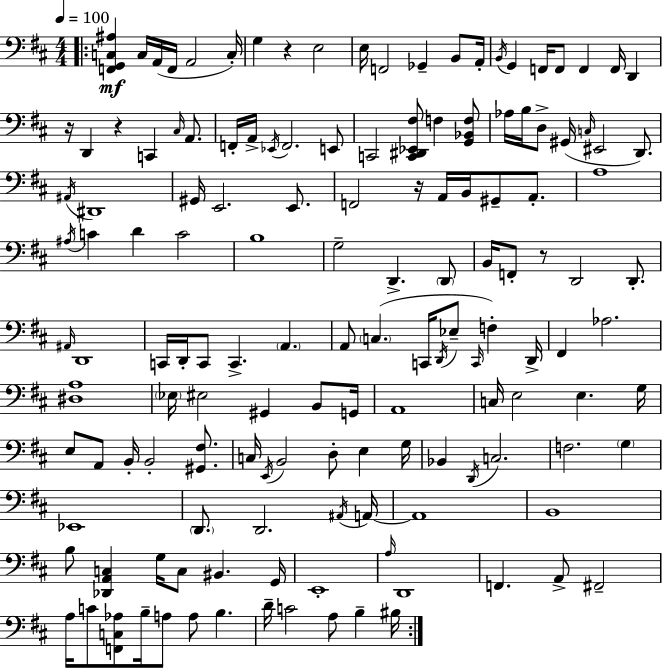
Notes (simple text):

[F2,G2,C3,A#3]/q C3/s A2/s F2/s A2/h C3/s G3/q R/q E3/h E3/s F2/h Gb2/q B2/e A2/s {B2/s} G2/q F2/s F2/e F2/q F2/s D2/q R/s D2/q R/q C2/q {C#3/s} A2/e. F2/s A2/s {Eb2/s} F2/h. E2/e C2/h [C2,D#2,Eb2,F#3]/e F3/q [G2,Bb2,F3]/e Ab3/s B3/s D3/e G#2/s {C3/s} E#2/h D2/e. {A#2/s} D#2/w G#2/s E2/h. E2/e. F2/h R/s A2/s B2/s G#2/e A2/e. A3/w {A#3/s} C4/q D4/q C4/h B3/w G3/h D2/q. D2/e B2/s F2/e R/e D2/h D2/e. {A#2/s} D2/w C2/s D2/s C2/e C2/q. A2/q. A2/e C3/q. C2/s {D2/s} Eb3/e {C2/s} F3/q D2/s F#2/q Ab3/h. [D#3,A3]/w Eb3/s E#3/h G#2/q B2/e G2/s A2/w C3/s E3/h E3/q. G3/s E3/e A2/e B2/s B2/h [G#2,F#3]/e. C3/s {E2/s} B2/h D3/e E3/q G3/s Bb2/q {D2/s} C3/h. F3/h. G3/q Eb2/w D2/e. D2/h. {A#2/s} A2/s A2/w B2/w B3/e [Db2,A2,C3]/q G3/s C3/e B#2/q. G2/s E2/w {A3/s} D2/w F2/q. A2/e F#2/h A3/s C4/e [F2,C3,Ab3]/e B3/s A3/e A3/e B3/q. D4/s C4/h A3/e B3/q B#3/s